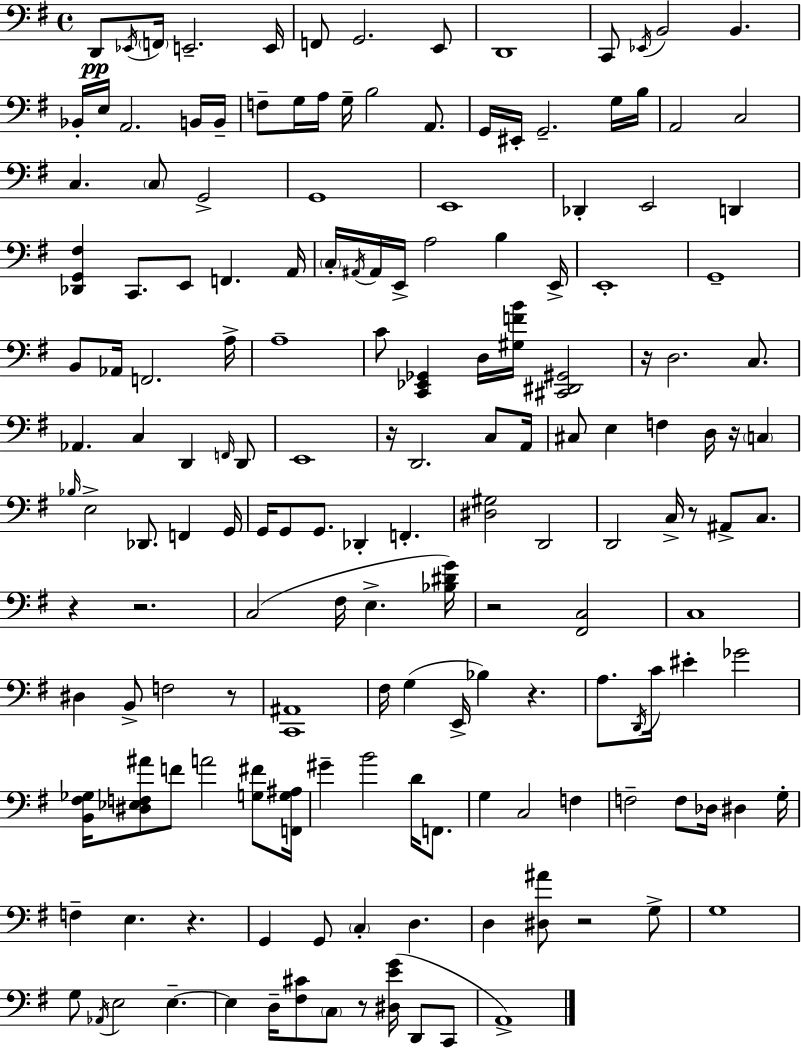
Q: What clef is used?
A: bass